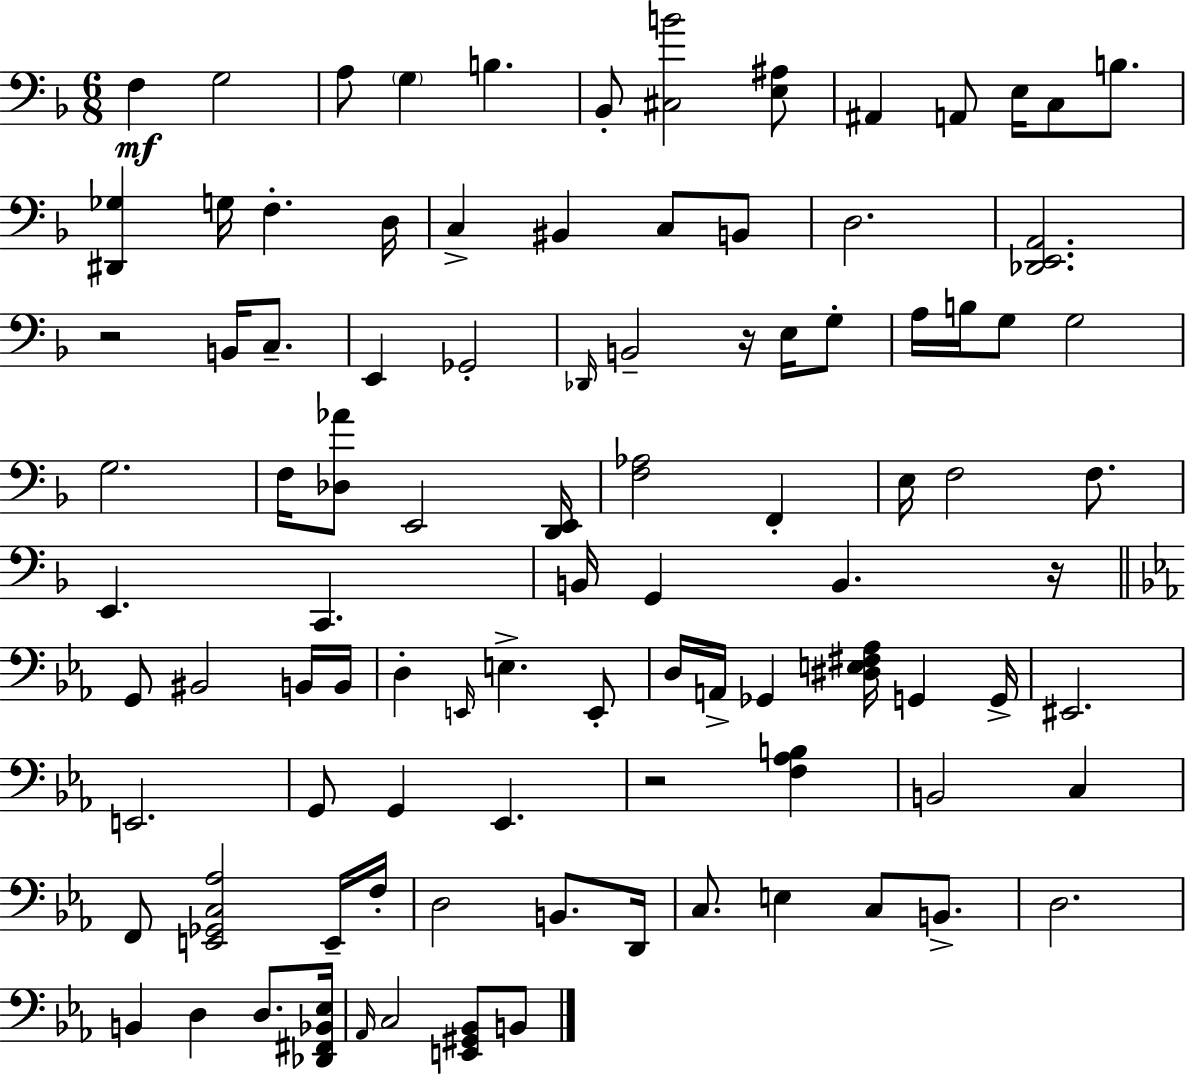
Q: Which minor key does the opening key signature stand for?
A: D minor